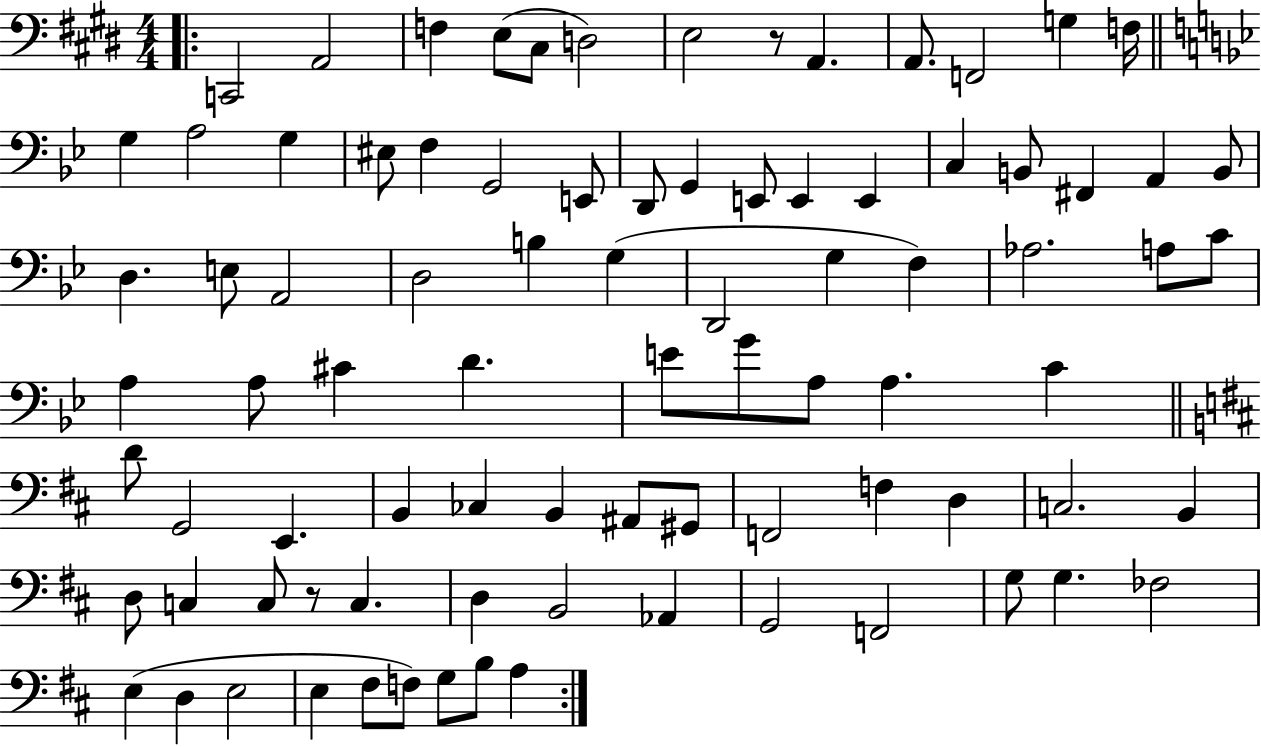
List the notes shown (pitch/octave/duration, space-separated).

C2/h A2/h F3/q E3/e C#3/e D3/h E3/h R/e A2/q. A2/e. F2/h G3/q F3/s G3/q A3/h G3/q E#3/e F3/q G2/h E2/e D2/e G2/q E2/e E2/q E2/q C3/q B2/e F#2/q A2/q B2/e D3/q. E3/e A2/h D3/h B3/q G3/q D2/h G3/q F3/q Ab3/h. A3/e C4/e A3/q A3/e C#4/q D4/q. E4/e G4/e A3/e A3/q. C4/q D4/e G2/h E2/q. B2/q Cb3/q B2/q A#2/e G#2/e F2/h F3/q D3/q C3/h. B2/q D3/e C3/q C3/e R/e C3/q. D3/q B2/h Ab2/q G2/h F2/h G3/e G3/q. Fb3/h E3/q D3/q E3/h E3/q F#3/e F3/e G3/e B3/e A3/q